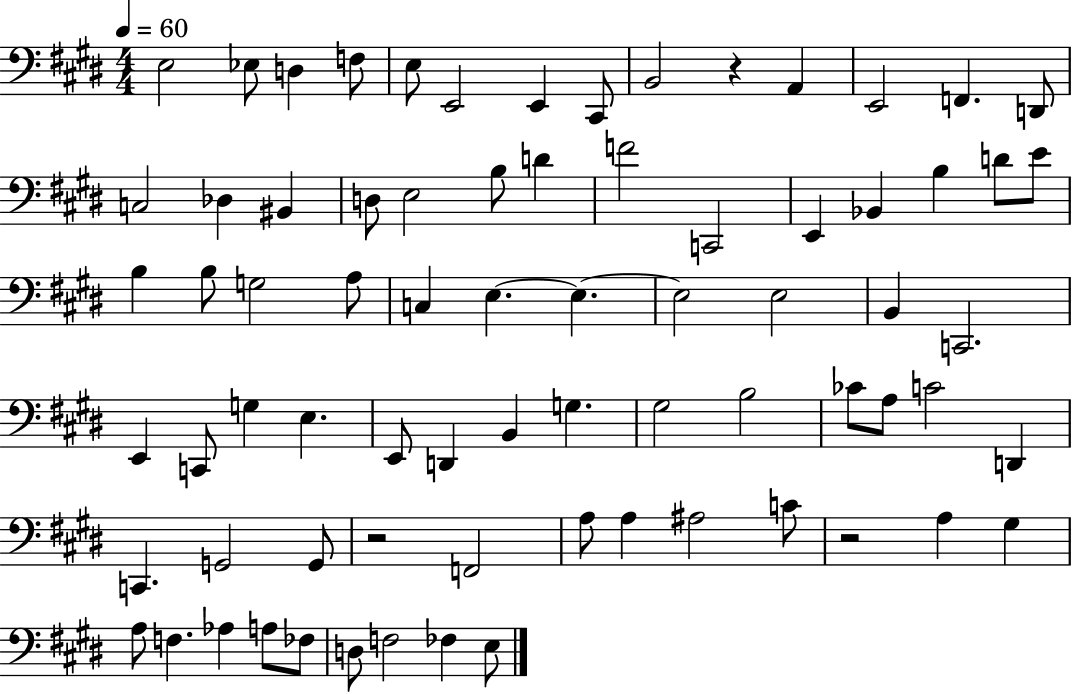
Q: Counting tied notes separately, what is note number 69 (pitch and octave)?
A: F3